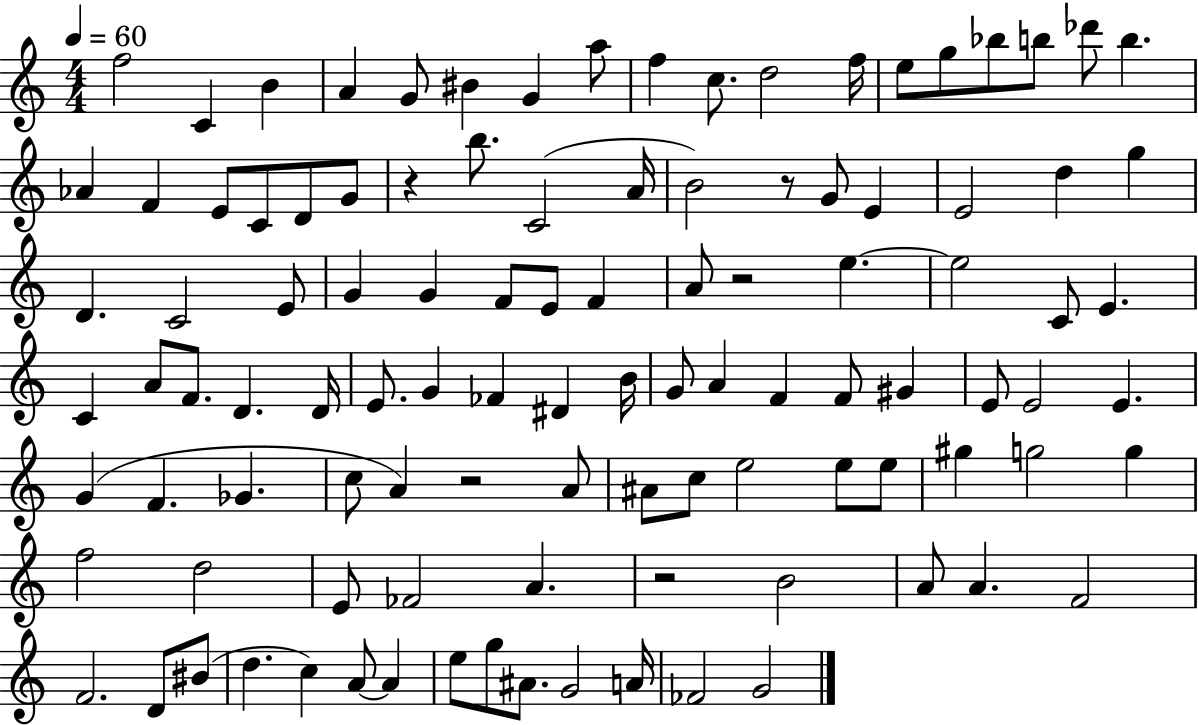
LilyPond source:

{
  \clef treble
  \numericTimeSignature
  \time 4/4
  \key c \major
  \tempo 4 = 60
  f''2 c'4 b'4 | a'4 g'8 bis'4 g'4 a''8 | f''4 c''8. d''2 f''16 | e''8 g''8 bes''8 b''8 des'''8 b''4. | \break aes'4 f'4 e'8 c'8 d'8 g'8 | r4 b''8. c'2( a'16 | b'2) r8 g'8 e'4 | e'2 d''4 g''4 | \break d'4. c'2 e'8 | g'4 g'4 f'8 e'8 f'4 | a'8 r2 e''4.~ | e''2 c'8 e'4. | \break c'4 a'8 f'8. d'4. d'16 | e'8. g'4 fes'4 dis'4 b'16 | g'8 a'4 f'4 f'8 gis'4 | e'8 e'2 e'4. | \break g'4( f'4. ges'4. | c''8 a'4) r2 a'8 | ais'8 c''8 e''2 e''8 e''8 | gis''4 g''2 g''4 | \break f''2 d''2 | e'8 fes'2 a'4. | r2 b'2 | a'8 a'4. f'2 | \break f'2. d'8 bis'8( | d''4. c''4) a'8~ a'4 | e''8 g''8 ais'8. g'2 a'16 | fes'2 g'2 | \break \bar "|."
}